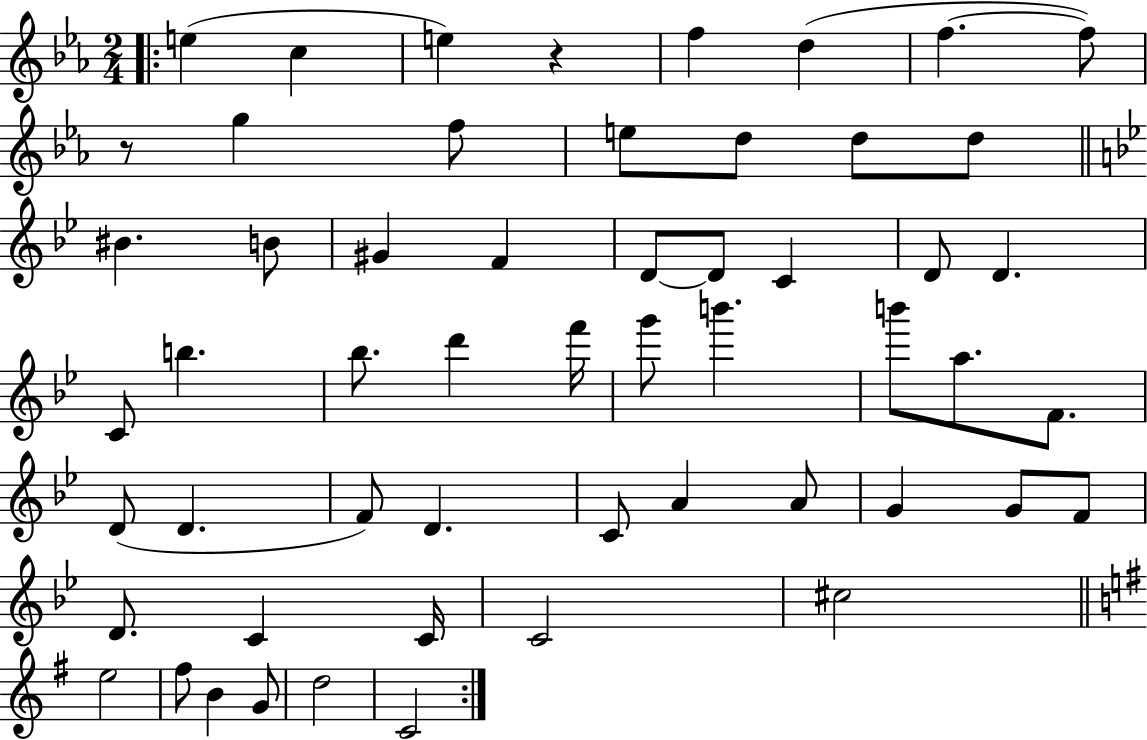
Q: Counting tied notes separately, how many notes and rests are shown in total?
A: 55